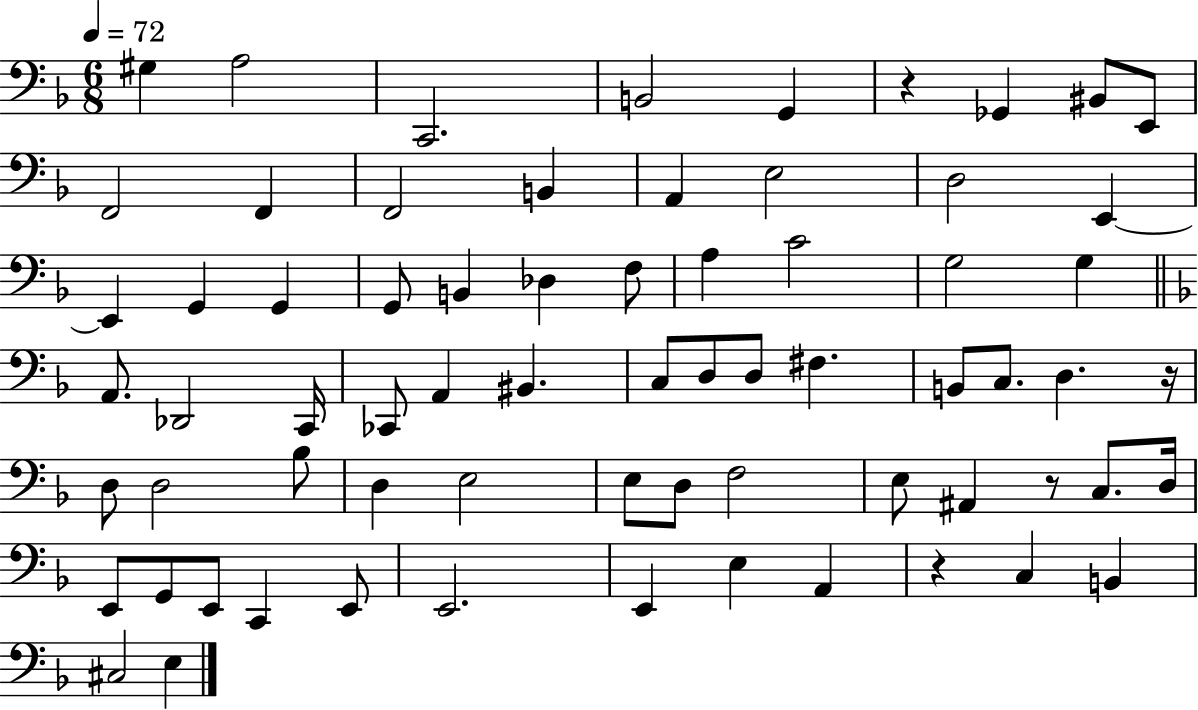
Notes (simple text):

G#3/q A3/h C2/h. B2/h G2/q R/q Gb2/q B#2/e E2/e F2/h F2/q F2/h B2/q A2/q E3/h D3/h E2/q E2/q G2/q G2/q G2/e B2/q Db3/q F3/e A3/q C4/h G3/h G3/q A2/e. Db2/h C2/s Cb2/e A2/q B#2/q. C3/e D3/e D3/e F#3/q. B2/e C3/e. D3/q. R/s D3/e D3/h Bb3/e D3/q E3/h E3/e D3/e F3/h E3/e A#2/q R/e C3/e. D3/s E2/e G2/e E2/e C2/q E2/e E2/h. E2/q E3/q A2/q R/q C3/q B2/q C#3/h E3/q